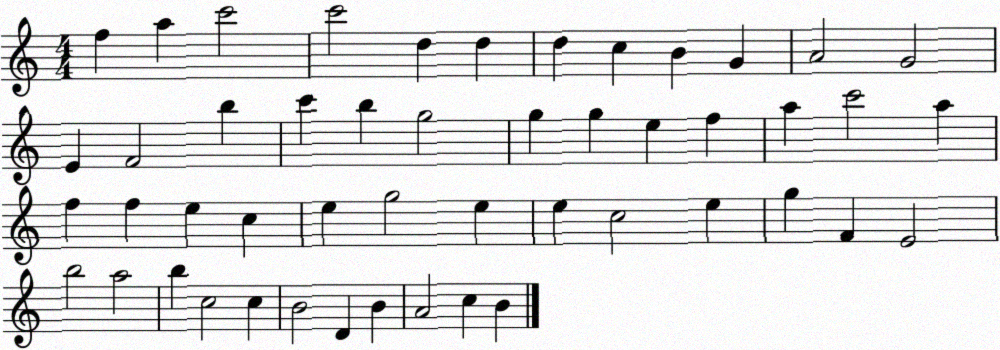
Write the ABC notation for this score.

X:1
T:
M:4/4
L:1/8
K:C
f2 a2 c'4 | c'4 d2 d2 | d2 c2 B2 G2 | A4 G4 |
E2 F4 b2 | c'2 b2 g4 | g2 g2 e2 f2 | a2 c'4 a2 |
f2 f2 e2 c2 | e2 g4 e2 | e2 c4 e2 | g2 F2 E4 |
b4 a4 | b2 c4 c2 | B4 D2 B2 | A4 c2 B2 |]